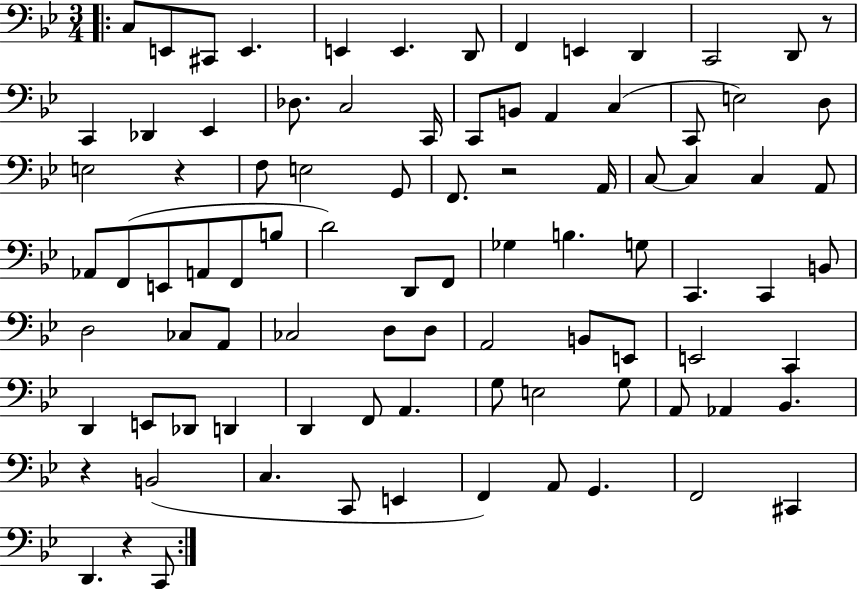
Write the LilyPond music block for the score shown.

{
  \clef bass
  \numericTimeSignature
  \time 3/4
  \key bes \major
  \repeat volta 2 { \bar ".|:" c8 e,8 cis,8 e,4. | e,4 e,4. d,8 | f,4 e,4 d,4 | c,2 d,8 r8 | \break c,4 des,4 ees,4 | des8. c2 c,16 | c,8 b,8 a,4 c4( | c,8 e2) d8 | \break e2 r4 | f8 e2 g,8 | f,8. r2 a,16 | c8~ c4 c4 a,8 | \break aes,8 f,8( e,8 a,8 f,8 b8 | d'2) d,8 f,8 | ges4 b4. g8 | c,4. c,4 b,8 | \break d2 ces8 a,8 | ces2 d8 d8 | a,2 b,8 e,8 | e,2 c,4 | \break d,4 e,8 des,8 d,4 | d,4 f,8 a,4. | g8 e2 g8 | a,8 aes,4 bes,4. | \break r4 b,2( | c4. c,8 e,4 | f,4) a,8 g,4. | f,2 cis,4 | \break d,4. r4 c,8 | }
}